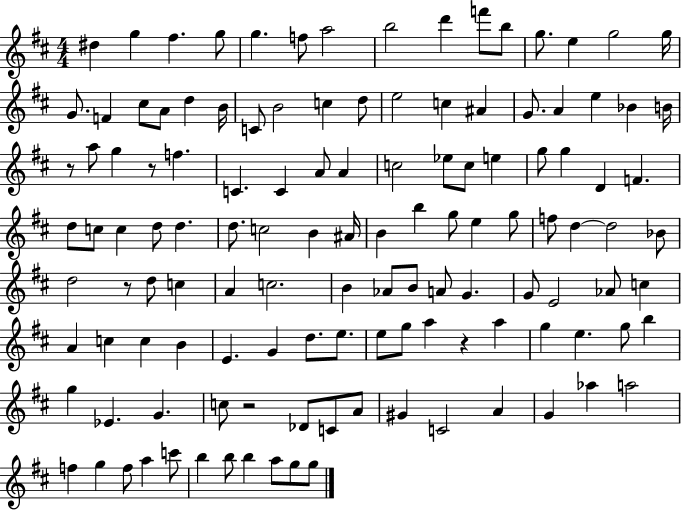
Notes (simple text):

D#5/q G5/q F#5/q. G5/e G5/q. F5/e A5/h B5/h D6/q F6/e B5/e G5/e. E5/q G5/h G5/s G4/e. F4/q C#5/e A4/e D5/q B4/s C4/e B4/h C5/q D5/e E5/h C5/q A#4/q G4/e. A4/q E5/q Bb4/q B4/s R/e A5/e G5/q R/e F5/q. C4/q. C4/q A4/e A4/q C5/h Eb5/e C5/e E5/q G5/e G5/q D4/q F4/q. D5/e C5/e C5/q D5/e D5/q. D5/e. C5/h B4/q A#4/s B4/q B5/q G5/e E5/q G5/e F5/e D5/q D5/h Bb4/e D5/h R/e D5/e C5/q A4/q C5/h. B4/q Ab4/e B4/e A4/e G4/q. G4/e E4/h Ab4/e C5/q A4/q C5/q C5/q B4/q E4/q. G4/q D5/e. E5/e. E5/e G5/e A5/q R/q A5/q G5/q E5/q. G5/e B5/q G5/q Eb4/q. G4/q. C5/e R/h Db4/e C4/e A4/e G#4/q C4/h A4/q G4/q Ab5/q A5/h F5/q G5/q F5/e A5/q C6/e B5/q B5/e B5/q A5/e G5/e G5/e